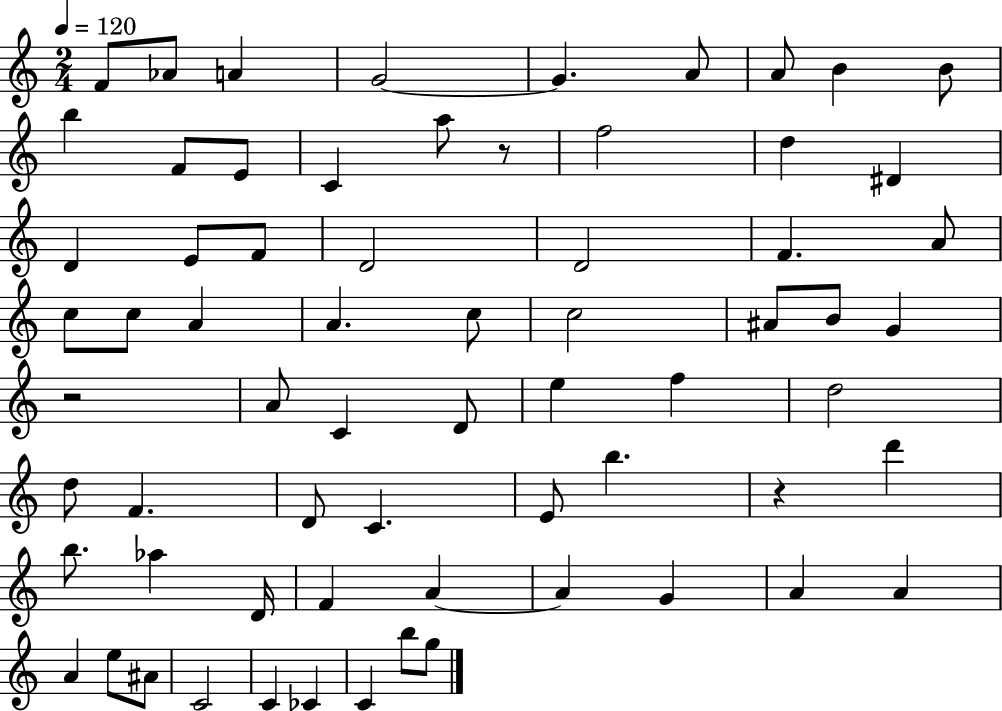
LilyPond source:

{
  \clef treble
  \numericTimeSignature
  \time 2/4
  \key c \major
  \tempo 4 = 120
  f'8 aes'8 a'4 | g'2~ | g'4. a'8 | a'8 b'4 b'8 | \break b''4 f'8 e'8 | c'4 a''8 r8 | f''2 | d''4 dis'4 | \break d'4 e'8 f'8 | d'2 | d'2 | f'4. a'8 | \break c''8 c''8 a'4 | a'4. c''8 | c''2 | ais'8 b'8 g'4 | \break r2 | a'8 c'4 d'8 | e''4 f''4 | d''2 | \break d''8 f'4. | d'8 c'4. | e'8 b''4. | r4 d'''4 | \break b''8. aes''4 d'16 | f'4 a'4~ | a'4 g'4 | a'4 a'4 | \break a'4 e''8 ais'8 | c'2 | c'4 ces'4 | c'4 b''8 g''8 | \break \bar "|."
}